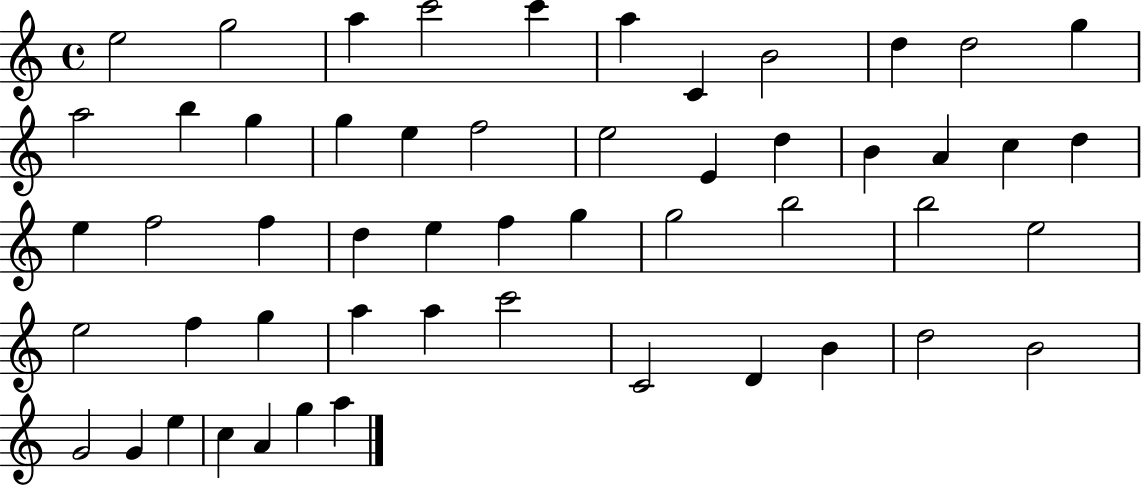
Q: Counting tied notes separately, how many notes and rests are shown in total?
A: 53